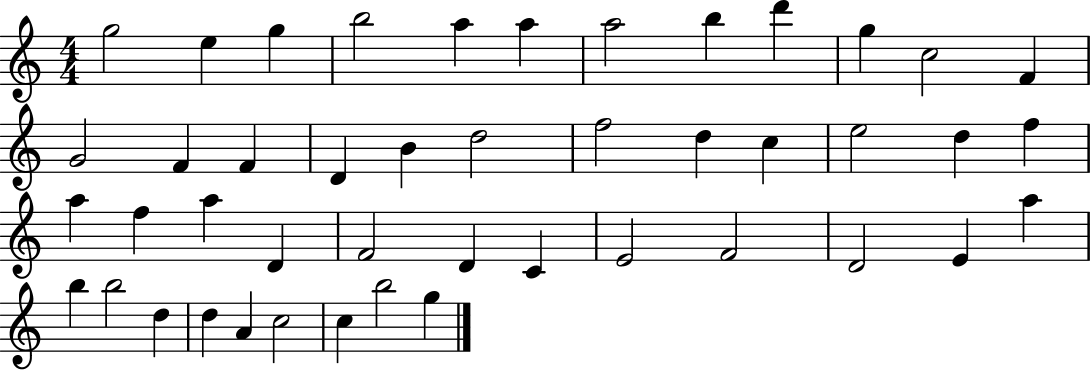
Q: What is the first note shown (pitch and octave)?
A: G5